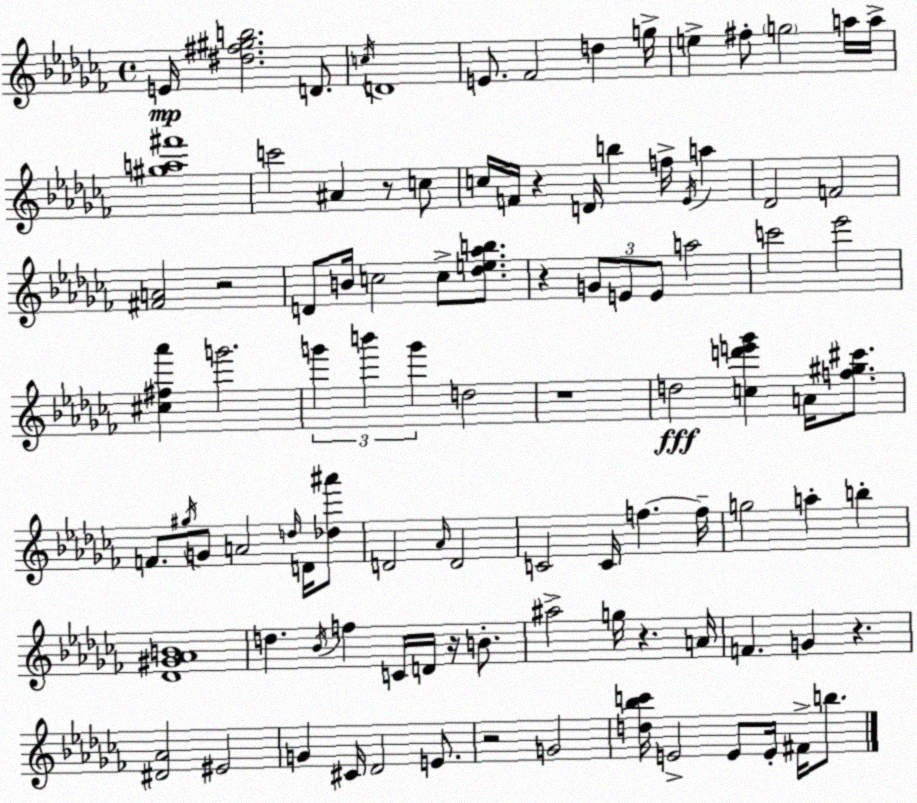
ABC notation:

X:1
T:
M:C
L:1/8
K:Abm
!mp!=E/2 [^d^f^g=b]6 =D3/2 | {/=c/2} =D8 | =E3/2 F4 =d2 !accent!=g/2 | !accent!=e2 .^f =g4 =a/2 !accent!=a/2 |
[^g=a^f']8 | =c'4 ^A2 z =c | =c/2 =F/2 z2 =D/2 =b2 !accent!=f/2 {/E/2} =a2 | D4 =F4 |
[^F=A]4 z4 | =D =B/2 =c4 !accent!=c [_d=ea=b]3/2 | z2 (3=G =E =E =a4 | =c'4 e'4 |
[^c^fa']2 =g'6 | (3=g'2 =b'2 =g'2 =d4 | z8 | !fff!=d4 [=c=d'=e'g']2 =A/2 [=f^g^c']3/2 |
=F3/2 {/^g/2} =G =A4 {=d/2} =D/2 [_d^a'] | =D4 {A/2} =D4 | =C4 =C/2 =f3- !tenuto!=f/2 | =g4 .=a2 .=b2 |
[D^GA=B]8 | =d3 {/B/2} =f2 =C/2 =D/2 z/2 .=B3/2 | !accent!^a4 =g/2 z3 =A/2 | =F3 =G2 z3 |
[^DA]4 ^E4 | =G2 ^C/2 D4 =E3/2 | z4 =G4 | [=db=c']/2 !accent!=E4 =E .=E/2 !accent!^F/2 =b3/2 |]